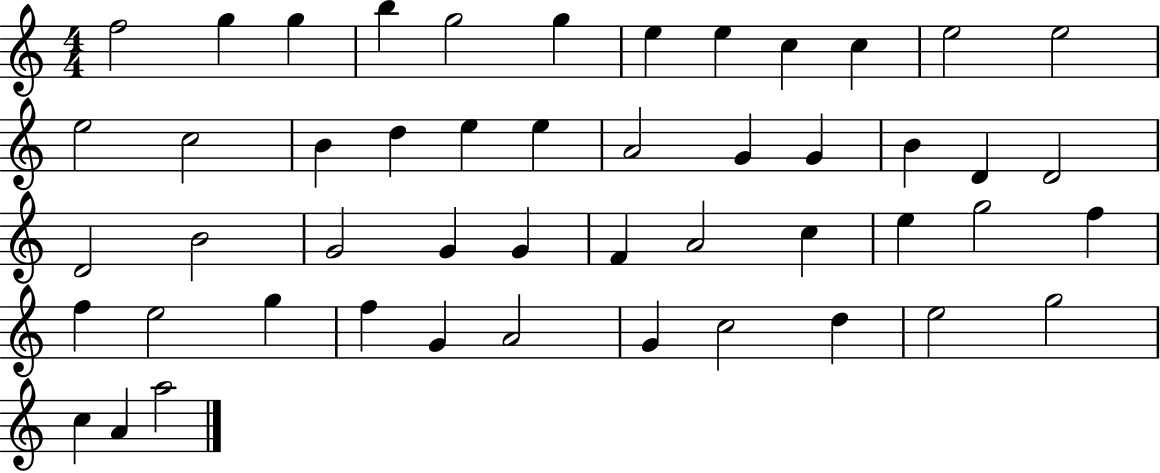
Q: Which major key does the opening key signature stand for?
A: C major